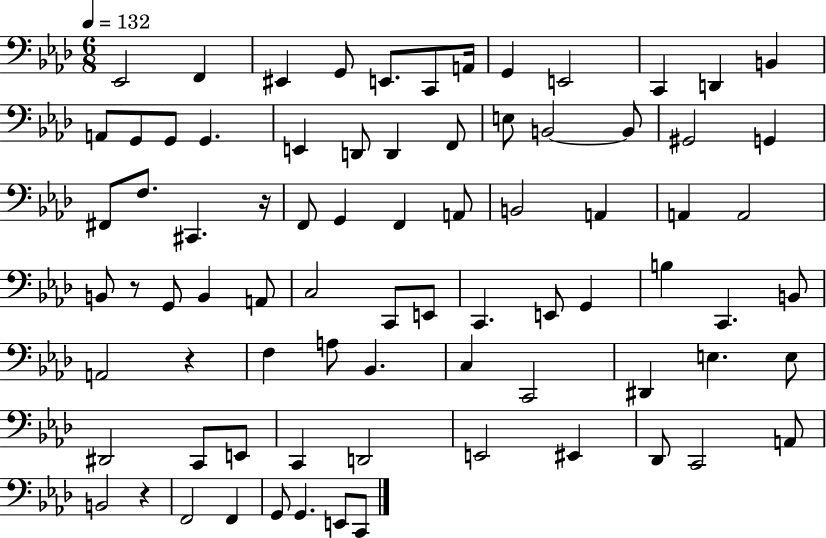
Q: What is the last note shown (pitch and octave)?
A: C2